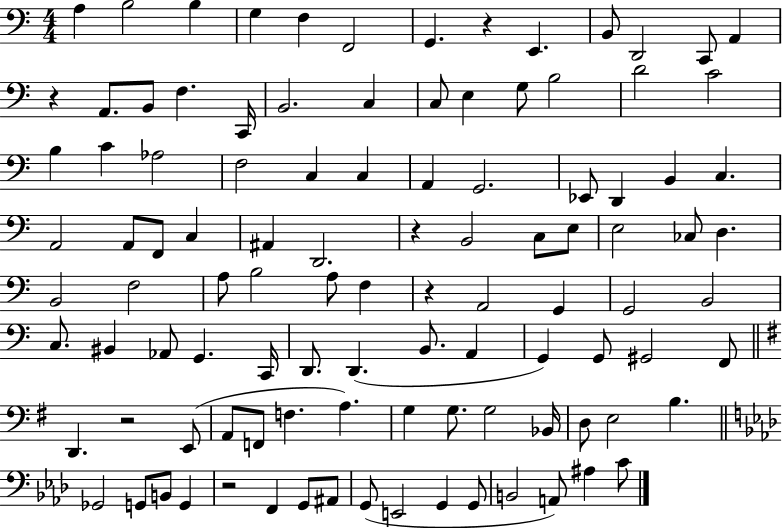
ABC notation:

X:1
T:
M:4/4
L:1/8
K:C clef=bass
A,2 B,4 B,2 | G,2 F,2 F,,4 | G,,3 z2 E,,3 | B,, D,,4 C,, A,,2 |
z2 A,,3/2 B,, F,3 C,,/2 | B,,6 C,2 | C, E,2 G, B,4 | D4 C4 |
B,2 C2 _A,4 | F,4 C,2 C,2 | A,,2 G,,6 | _E,, D,,2 B,,2 C,3 |
A,,4 A,, F,, C,2 | ^A,,2 D,,6 | z2 B,,4 C, E, | E,4 _C, D,3 |
B,,4 F,4 | A, B,4 A, F,2 | z2 A,,4 G,,2 | G,,4 B,,4 |
C,3/2 ^B,,2 _A,, G,,3 C,,/2 | D,,3/2 (D,,3 B,,3/2 A,,2 | G,,2) G,, ^G,,4 F,, ||
K:G clef=bass
D,,3 z4 (E,, | A,, =F,, =F,3 A,3) | G,2 G,3/2 G,4 _B,,/2 | D, E,4 B,3 ||
K:Ab clef=bass
_G,,4 =G,, =B,, =G,,2 | z4 F,,2 G,, ^A,, | (G,, =E,,4 G,,2 G,, | =B,,4 =A,,) ^A,2 C |]